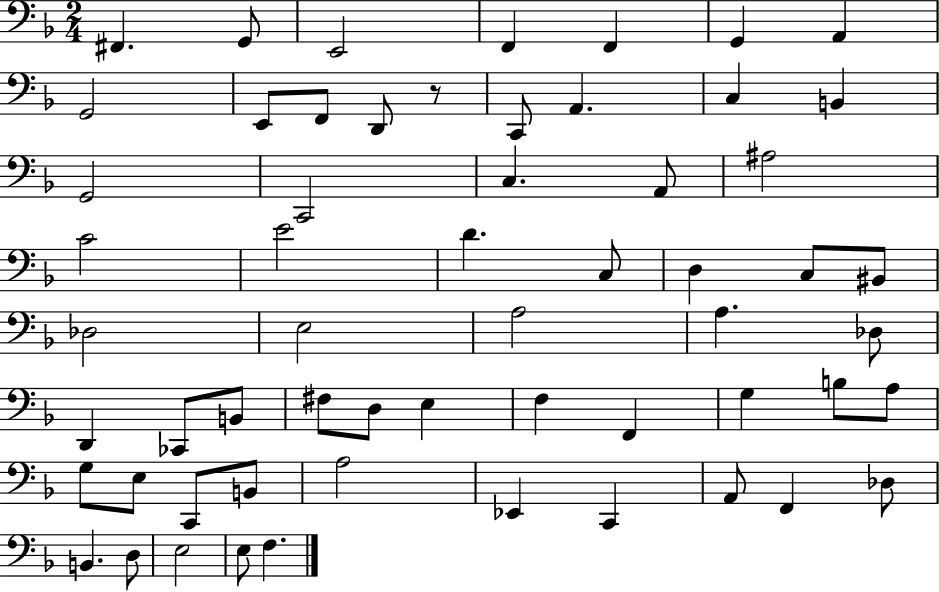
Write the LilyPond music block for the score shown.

{
  \clef bass
  \numericTimeSignature
  \time 2/4
  \key f \major
  fis,4. g,8 | e,2 | f,4 f,4 | g,4 a,4 | \break g,2 | e,8 f,8 d,8 r8 | c,8 a,4. | c4 b,4 | \break g,2 | c,2 | c4. a,8 | ais2 | \break c'2 | e'2 | d'4. c8 | d4 c8 bis,8 | \break des2 | e2 | a2 | a4. des8 | \break d,4 ces,8 b,8 | fis8 d8 e4 | f4 f,4 | g4 b8 a8 | \break g8 e8 c,8 b,8 | a2 | ees,4 c,4 | a,8 f,4 des8 | \break b,4. d8 | e2 | e8 f4. | \bar "|."
}